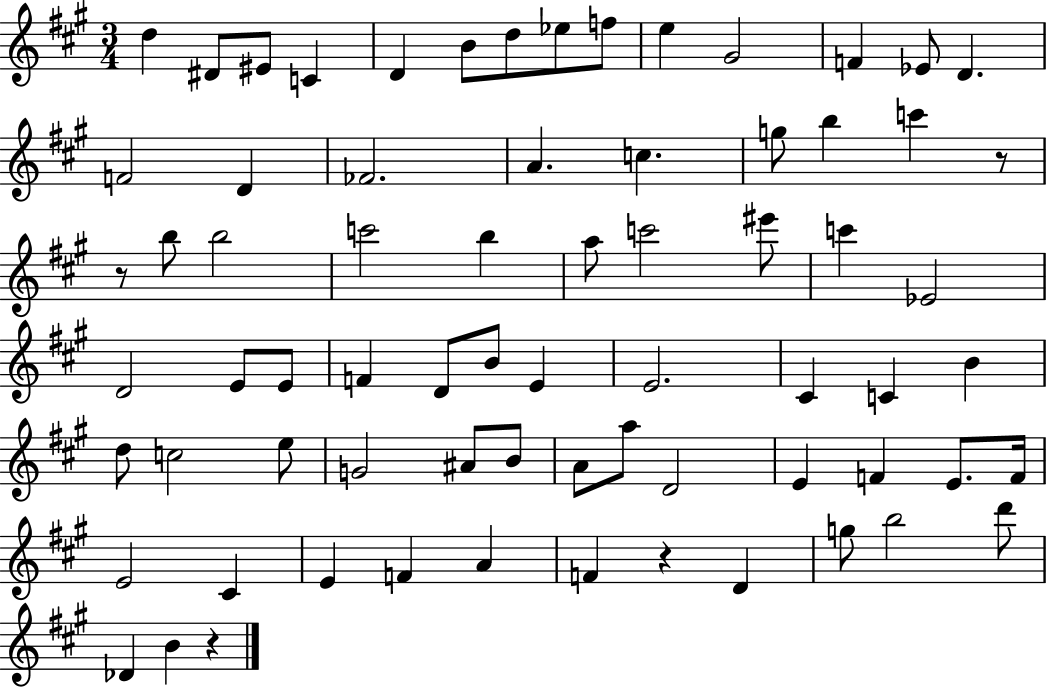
{
  \clef treble
  \numericTimeSignature
  \time 3/4
  \key a \major
  d''4 dis'8 eis'8 c'4 | d'4 b'8 d''8 ees''8 f''8 | e''4 gis'2 | f'4 ees'8 d'4. | \break f'2 d'4 | fes'2. | a'4. c''4. | g''8 b''4 c'''4 r8 | \break r8 b''8 b''2 | c'''2 b''4 | a''8 c'''2 eis'''8 | c'''4 ees'2 | \break d'2 e'8 e'8 | f'4 d'8 b'8 e'4 | e'2. | cis'4 c'4 b'4 | \break d''8 c''2 e''8 | g'2 ais'8 b'8 | a'8 a''8 d'2 | e'4 f'4 e'8. f'16 | \break e'2 cis'4 | e'4 f'4 a'4 | f'4 r4 d'4 | g''8 b''2 d'''8 | \break des'4 b'4 r4 | \bar "|."
}